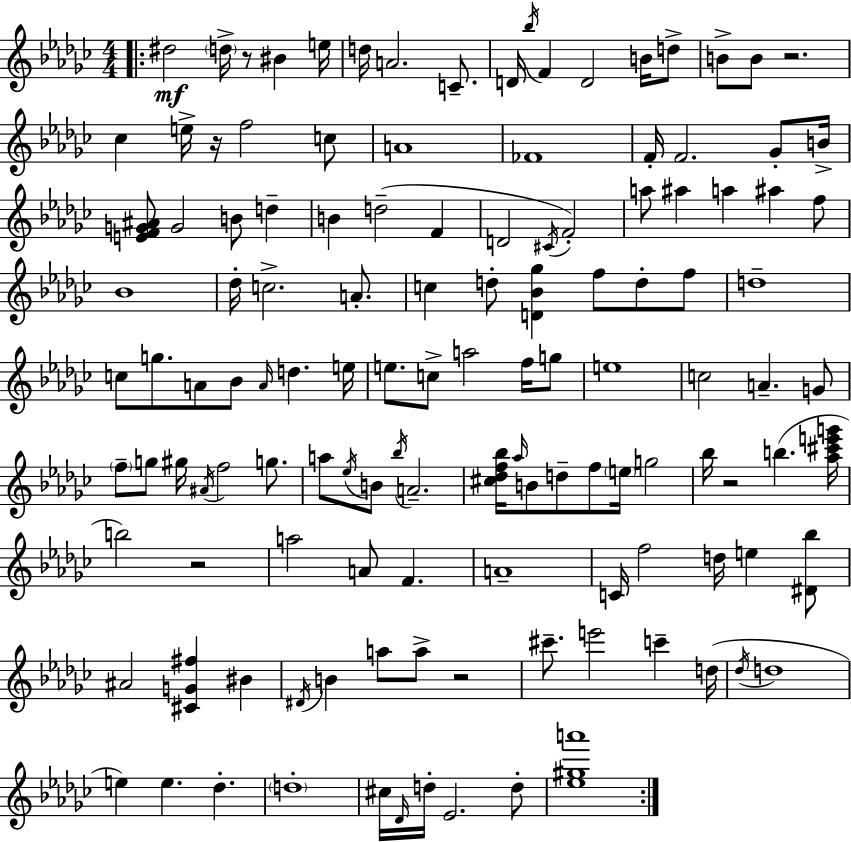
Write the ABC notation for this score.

X:1
T:
M:4/4
L:1/8
K:Ebm
|: !mf!^d4 !accent!=d/2 z ^B2 =e/2 | =d/2 =A6 !tenuto!=C3/2 | =D/2 {/b/2} F2 =D4 =B/2 !accent!=d | !accent!=B =B z6 |
c2 !accent!=e/2 z/2 f4 =c | =A8 | _F8 | .F/2 F6 .G !accent!=B/2 |
[=EF=G^A] =G4 =B !tenuto!=d2 | =B2 (!tenuto!=d4 F2 | =D4 {/^C/2} .F4) | =a ^a2 =a2 ^a2 f |
B8 | .d/2 !accent!=c6 .=A3/2 | =c2 .=d [=DBg]2 f .=d f | !tenuto!=d8 |
=c =g3/2 =A B {=A/2} =d3 =e/2 | =e3/2 !accent!=c =a4 f/2 =g | =e8 | =c4 !tenuto!=A3 =G |
!tenuto!f =g ^g/2 {/^A/2} f4 =g3/2 | =a {/e/2} =B {/_b/2} !tenuto!=A6 | [^cdfb]/2 {a/2} =B !tenuto!=d f =e/2 =g4 | b/2 z4 (=b3 [a^c'=e'=g']/2 |
=b4) z4 | =a4 =A F3 | !tenuto!=A8 | =C/2 f4 =d/2 =e2 [^Db] |
^A4 [^C=G^f]2 ^B2 | {/^D/2} =B2 =a !accent!=a z4 | !tenuto!^c'3/2 =e'4 !tenuto!=c'2 (=d/2 | {/d/2} =d8 |
=e2) =e3 .d3 | .=d8 | ^c/2 {D/2} .=d/2 E6 .=d | [e^g=a']8 :|